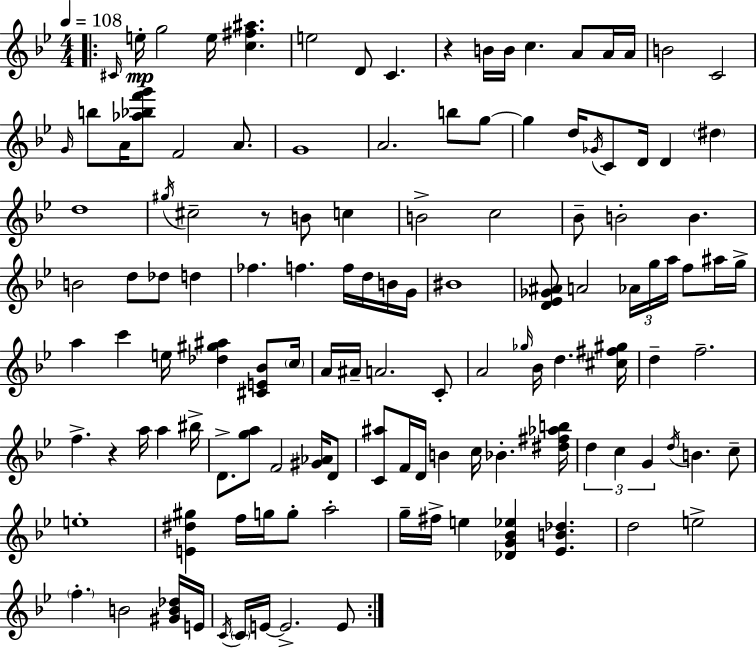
X:1
T:
M:4/4
L:1/8
Q:1/4=108
K:Bb
|: {^C/2} !mp!.=e/2 g4 =e/2 [=c^f^a]3 | =e4 D C3 | z2 =B/2 =B/2 c3 A A/2 A/2 | =B4 C4 |
{G/2} =b A/2 [_a_bf'g'] F4 =A3/2 | G8 | A6 =b g- | g2 d/2 {/_G/2} C D/2 D2 ^d2 |
d8 | {/^g/2} !tenuto!^c4 z =B =c2 | !accent!=B4 c4 | !tenuto!B .=B4 =B3 |
=B4 d _d =d2 | _f3 =f3 =f/2 d/2 =B/2 G/2 | ^B8 | [DE_G^A] =A4 (3_A/2 =g/2 =a/2 f ^a/2 !accent!=g/2 |
a2 c'2 =e/2 [_d^g^a]2 [^C=EB] =c/2 | A/2 !tenuto!^A/2 =A6 .C | A4 {_g/2} B/2 d3 [^c^f^g]/2 | !tenuto!d2 !tenuto!f6 |
!accent!f3 z2 a/2 a2 !accent!^b/2 | !accent!D3/2 [ga] F4 [^G_A]/2 D | [C^a] F/2 D/2 =B2 c/2 ._B3 [^d^f_a=b]/2 | (3d2 c2 G2 {/d/2} =B3 !tenuto!c |
.=e8 | [=E^d^g]2 f/2 =g/2 .=g .a4 | !tenuto!g/2 !accent!^f/2 =e2 [_DGB_e]2 [_E=B_d]3 | d4 !accent!=e4 |
.f3 =B4 [^G=B_d]/2 =E/2 | {/C/2} C/2 =E/2- !accent!=E6 =E :|